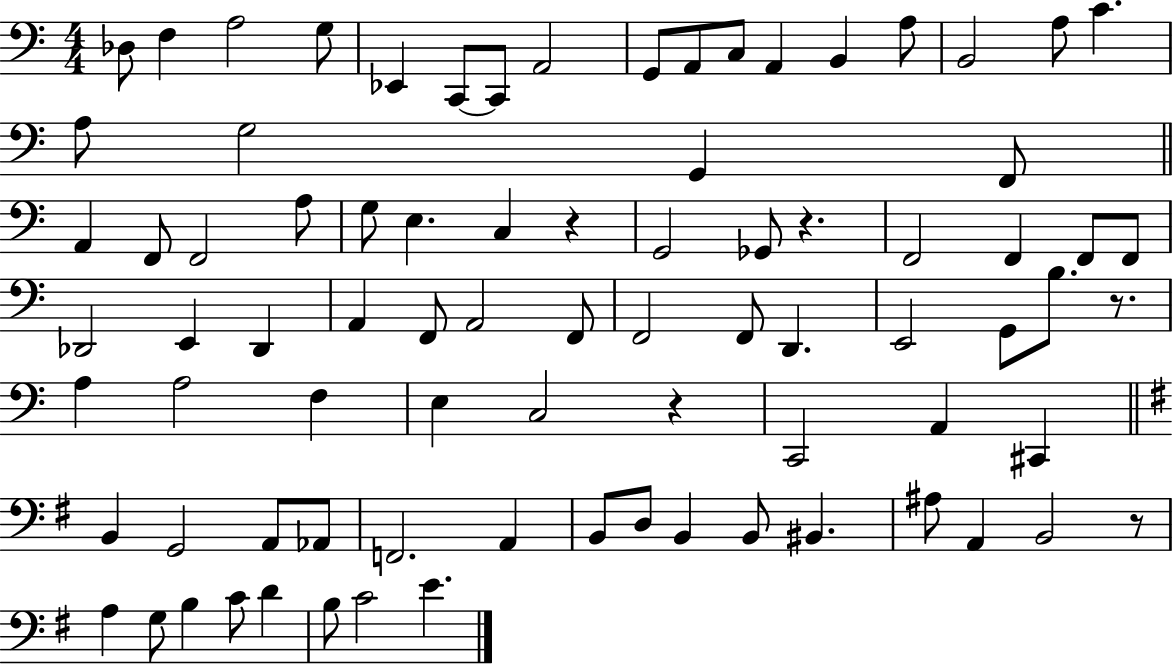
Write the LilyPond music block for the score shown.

{
  \clef bass
  \numericTimeSignature
  \time 4/4
  \key c \major
  des8 f4 a2 g8 | ees,4 c,8~ c,8 a,2 | g,8 a,8 c8 a,4 b,4 a8 | b,2 a8 c'4. | \break a8 g2 g,4 f,8 | \bar "||" \break \key a \minor a,4 f,8 f,2 a8 | g8 e4. c4 r4 | g,2 ges,8 r4. | f,2 f,4 f,8 f,8 | \break des,2 e,4 des,4 | a,4 f,8 a,2 f,8 | f,2 f,8 d,4. | e,2 g,8 b8. r8. | \break a4 a2 f4 | e4 c2 r4 | c,2 a,4 cis,4 | \bar "||" \break \key g \major b,4 g,2 a,8 aes,8 | f,2. a,4 | b,8 d8 b,4 b,8 bis,4. | ais8 a,4 b,2 r8 | \break a4 g8 b4 c'8 d'4 | b8 c'2 e'4. | \bar "|."
}